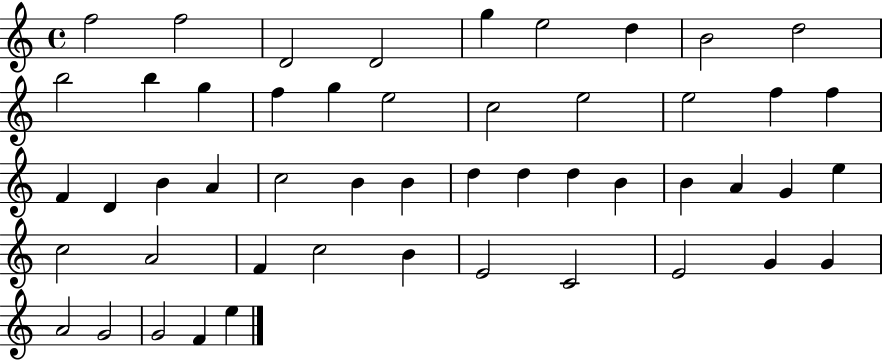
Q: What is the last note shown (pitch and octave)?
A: E5